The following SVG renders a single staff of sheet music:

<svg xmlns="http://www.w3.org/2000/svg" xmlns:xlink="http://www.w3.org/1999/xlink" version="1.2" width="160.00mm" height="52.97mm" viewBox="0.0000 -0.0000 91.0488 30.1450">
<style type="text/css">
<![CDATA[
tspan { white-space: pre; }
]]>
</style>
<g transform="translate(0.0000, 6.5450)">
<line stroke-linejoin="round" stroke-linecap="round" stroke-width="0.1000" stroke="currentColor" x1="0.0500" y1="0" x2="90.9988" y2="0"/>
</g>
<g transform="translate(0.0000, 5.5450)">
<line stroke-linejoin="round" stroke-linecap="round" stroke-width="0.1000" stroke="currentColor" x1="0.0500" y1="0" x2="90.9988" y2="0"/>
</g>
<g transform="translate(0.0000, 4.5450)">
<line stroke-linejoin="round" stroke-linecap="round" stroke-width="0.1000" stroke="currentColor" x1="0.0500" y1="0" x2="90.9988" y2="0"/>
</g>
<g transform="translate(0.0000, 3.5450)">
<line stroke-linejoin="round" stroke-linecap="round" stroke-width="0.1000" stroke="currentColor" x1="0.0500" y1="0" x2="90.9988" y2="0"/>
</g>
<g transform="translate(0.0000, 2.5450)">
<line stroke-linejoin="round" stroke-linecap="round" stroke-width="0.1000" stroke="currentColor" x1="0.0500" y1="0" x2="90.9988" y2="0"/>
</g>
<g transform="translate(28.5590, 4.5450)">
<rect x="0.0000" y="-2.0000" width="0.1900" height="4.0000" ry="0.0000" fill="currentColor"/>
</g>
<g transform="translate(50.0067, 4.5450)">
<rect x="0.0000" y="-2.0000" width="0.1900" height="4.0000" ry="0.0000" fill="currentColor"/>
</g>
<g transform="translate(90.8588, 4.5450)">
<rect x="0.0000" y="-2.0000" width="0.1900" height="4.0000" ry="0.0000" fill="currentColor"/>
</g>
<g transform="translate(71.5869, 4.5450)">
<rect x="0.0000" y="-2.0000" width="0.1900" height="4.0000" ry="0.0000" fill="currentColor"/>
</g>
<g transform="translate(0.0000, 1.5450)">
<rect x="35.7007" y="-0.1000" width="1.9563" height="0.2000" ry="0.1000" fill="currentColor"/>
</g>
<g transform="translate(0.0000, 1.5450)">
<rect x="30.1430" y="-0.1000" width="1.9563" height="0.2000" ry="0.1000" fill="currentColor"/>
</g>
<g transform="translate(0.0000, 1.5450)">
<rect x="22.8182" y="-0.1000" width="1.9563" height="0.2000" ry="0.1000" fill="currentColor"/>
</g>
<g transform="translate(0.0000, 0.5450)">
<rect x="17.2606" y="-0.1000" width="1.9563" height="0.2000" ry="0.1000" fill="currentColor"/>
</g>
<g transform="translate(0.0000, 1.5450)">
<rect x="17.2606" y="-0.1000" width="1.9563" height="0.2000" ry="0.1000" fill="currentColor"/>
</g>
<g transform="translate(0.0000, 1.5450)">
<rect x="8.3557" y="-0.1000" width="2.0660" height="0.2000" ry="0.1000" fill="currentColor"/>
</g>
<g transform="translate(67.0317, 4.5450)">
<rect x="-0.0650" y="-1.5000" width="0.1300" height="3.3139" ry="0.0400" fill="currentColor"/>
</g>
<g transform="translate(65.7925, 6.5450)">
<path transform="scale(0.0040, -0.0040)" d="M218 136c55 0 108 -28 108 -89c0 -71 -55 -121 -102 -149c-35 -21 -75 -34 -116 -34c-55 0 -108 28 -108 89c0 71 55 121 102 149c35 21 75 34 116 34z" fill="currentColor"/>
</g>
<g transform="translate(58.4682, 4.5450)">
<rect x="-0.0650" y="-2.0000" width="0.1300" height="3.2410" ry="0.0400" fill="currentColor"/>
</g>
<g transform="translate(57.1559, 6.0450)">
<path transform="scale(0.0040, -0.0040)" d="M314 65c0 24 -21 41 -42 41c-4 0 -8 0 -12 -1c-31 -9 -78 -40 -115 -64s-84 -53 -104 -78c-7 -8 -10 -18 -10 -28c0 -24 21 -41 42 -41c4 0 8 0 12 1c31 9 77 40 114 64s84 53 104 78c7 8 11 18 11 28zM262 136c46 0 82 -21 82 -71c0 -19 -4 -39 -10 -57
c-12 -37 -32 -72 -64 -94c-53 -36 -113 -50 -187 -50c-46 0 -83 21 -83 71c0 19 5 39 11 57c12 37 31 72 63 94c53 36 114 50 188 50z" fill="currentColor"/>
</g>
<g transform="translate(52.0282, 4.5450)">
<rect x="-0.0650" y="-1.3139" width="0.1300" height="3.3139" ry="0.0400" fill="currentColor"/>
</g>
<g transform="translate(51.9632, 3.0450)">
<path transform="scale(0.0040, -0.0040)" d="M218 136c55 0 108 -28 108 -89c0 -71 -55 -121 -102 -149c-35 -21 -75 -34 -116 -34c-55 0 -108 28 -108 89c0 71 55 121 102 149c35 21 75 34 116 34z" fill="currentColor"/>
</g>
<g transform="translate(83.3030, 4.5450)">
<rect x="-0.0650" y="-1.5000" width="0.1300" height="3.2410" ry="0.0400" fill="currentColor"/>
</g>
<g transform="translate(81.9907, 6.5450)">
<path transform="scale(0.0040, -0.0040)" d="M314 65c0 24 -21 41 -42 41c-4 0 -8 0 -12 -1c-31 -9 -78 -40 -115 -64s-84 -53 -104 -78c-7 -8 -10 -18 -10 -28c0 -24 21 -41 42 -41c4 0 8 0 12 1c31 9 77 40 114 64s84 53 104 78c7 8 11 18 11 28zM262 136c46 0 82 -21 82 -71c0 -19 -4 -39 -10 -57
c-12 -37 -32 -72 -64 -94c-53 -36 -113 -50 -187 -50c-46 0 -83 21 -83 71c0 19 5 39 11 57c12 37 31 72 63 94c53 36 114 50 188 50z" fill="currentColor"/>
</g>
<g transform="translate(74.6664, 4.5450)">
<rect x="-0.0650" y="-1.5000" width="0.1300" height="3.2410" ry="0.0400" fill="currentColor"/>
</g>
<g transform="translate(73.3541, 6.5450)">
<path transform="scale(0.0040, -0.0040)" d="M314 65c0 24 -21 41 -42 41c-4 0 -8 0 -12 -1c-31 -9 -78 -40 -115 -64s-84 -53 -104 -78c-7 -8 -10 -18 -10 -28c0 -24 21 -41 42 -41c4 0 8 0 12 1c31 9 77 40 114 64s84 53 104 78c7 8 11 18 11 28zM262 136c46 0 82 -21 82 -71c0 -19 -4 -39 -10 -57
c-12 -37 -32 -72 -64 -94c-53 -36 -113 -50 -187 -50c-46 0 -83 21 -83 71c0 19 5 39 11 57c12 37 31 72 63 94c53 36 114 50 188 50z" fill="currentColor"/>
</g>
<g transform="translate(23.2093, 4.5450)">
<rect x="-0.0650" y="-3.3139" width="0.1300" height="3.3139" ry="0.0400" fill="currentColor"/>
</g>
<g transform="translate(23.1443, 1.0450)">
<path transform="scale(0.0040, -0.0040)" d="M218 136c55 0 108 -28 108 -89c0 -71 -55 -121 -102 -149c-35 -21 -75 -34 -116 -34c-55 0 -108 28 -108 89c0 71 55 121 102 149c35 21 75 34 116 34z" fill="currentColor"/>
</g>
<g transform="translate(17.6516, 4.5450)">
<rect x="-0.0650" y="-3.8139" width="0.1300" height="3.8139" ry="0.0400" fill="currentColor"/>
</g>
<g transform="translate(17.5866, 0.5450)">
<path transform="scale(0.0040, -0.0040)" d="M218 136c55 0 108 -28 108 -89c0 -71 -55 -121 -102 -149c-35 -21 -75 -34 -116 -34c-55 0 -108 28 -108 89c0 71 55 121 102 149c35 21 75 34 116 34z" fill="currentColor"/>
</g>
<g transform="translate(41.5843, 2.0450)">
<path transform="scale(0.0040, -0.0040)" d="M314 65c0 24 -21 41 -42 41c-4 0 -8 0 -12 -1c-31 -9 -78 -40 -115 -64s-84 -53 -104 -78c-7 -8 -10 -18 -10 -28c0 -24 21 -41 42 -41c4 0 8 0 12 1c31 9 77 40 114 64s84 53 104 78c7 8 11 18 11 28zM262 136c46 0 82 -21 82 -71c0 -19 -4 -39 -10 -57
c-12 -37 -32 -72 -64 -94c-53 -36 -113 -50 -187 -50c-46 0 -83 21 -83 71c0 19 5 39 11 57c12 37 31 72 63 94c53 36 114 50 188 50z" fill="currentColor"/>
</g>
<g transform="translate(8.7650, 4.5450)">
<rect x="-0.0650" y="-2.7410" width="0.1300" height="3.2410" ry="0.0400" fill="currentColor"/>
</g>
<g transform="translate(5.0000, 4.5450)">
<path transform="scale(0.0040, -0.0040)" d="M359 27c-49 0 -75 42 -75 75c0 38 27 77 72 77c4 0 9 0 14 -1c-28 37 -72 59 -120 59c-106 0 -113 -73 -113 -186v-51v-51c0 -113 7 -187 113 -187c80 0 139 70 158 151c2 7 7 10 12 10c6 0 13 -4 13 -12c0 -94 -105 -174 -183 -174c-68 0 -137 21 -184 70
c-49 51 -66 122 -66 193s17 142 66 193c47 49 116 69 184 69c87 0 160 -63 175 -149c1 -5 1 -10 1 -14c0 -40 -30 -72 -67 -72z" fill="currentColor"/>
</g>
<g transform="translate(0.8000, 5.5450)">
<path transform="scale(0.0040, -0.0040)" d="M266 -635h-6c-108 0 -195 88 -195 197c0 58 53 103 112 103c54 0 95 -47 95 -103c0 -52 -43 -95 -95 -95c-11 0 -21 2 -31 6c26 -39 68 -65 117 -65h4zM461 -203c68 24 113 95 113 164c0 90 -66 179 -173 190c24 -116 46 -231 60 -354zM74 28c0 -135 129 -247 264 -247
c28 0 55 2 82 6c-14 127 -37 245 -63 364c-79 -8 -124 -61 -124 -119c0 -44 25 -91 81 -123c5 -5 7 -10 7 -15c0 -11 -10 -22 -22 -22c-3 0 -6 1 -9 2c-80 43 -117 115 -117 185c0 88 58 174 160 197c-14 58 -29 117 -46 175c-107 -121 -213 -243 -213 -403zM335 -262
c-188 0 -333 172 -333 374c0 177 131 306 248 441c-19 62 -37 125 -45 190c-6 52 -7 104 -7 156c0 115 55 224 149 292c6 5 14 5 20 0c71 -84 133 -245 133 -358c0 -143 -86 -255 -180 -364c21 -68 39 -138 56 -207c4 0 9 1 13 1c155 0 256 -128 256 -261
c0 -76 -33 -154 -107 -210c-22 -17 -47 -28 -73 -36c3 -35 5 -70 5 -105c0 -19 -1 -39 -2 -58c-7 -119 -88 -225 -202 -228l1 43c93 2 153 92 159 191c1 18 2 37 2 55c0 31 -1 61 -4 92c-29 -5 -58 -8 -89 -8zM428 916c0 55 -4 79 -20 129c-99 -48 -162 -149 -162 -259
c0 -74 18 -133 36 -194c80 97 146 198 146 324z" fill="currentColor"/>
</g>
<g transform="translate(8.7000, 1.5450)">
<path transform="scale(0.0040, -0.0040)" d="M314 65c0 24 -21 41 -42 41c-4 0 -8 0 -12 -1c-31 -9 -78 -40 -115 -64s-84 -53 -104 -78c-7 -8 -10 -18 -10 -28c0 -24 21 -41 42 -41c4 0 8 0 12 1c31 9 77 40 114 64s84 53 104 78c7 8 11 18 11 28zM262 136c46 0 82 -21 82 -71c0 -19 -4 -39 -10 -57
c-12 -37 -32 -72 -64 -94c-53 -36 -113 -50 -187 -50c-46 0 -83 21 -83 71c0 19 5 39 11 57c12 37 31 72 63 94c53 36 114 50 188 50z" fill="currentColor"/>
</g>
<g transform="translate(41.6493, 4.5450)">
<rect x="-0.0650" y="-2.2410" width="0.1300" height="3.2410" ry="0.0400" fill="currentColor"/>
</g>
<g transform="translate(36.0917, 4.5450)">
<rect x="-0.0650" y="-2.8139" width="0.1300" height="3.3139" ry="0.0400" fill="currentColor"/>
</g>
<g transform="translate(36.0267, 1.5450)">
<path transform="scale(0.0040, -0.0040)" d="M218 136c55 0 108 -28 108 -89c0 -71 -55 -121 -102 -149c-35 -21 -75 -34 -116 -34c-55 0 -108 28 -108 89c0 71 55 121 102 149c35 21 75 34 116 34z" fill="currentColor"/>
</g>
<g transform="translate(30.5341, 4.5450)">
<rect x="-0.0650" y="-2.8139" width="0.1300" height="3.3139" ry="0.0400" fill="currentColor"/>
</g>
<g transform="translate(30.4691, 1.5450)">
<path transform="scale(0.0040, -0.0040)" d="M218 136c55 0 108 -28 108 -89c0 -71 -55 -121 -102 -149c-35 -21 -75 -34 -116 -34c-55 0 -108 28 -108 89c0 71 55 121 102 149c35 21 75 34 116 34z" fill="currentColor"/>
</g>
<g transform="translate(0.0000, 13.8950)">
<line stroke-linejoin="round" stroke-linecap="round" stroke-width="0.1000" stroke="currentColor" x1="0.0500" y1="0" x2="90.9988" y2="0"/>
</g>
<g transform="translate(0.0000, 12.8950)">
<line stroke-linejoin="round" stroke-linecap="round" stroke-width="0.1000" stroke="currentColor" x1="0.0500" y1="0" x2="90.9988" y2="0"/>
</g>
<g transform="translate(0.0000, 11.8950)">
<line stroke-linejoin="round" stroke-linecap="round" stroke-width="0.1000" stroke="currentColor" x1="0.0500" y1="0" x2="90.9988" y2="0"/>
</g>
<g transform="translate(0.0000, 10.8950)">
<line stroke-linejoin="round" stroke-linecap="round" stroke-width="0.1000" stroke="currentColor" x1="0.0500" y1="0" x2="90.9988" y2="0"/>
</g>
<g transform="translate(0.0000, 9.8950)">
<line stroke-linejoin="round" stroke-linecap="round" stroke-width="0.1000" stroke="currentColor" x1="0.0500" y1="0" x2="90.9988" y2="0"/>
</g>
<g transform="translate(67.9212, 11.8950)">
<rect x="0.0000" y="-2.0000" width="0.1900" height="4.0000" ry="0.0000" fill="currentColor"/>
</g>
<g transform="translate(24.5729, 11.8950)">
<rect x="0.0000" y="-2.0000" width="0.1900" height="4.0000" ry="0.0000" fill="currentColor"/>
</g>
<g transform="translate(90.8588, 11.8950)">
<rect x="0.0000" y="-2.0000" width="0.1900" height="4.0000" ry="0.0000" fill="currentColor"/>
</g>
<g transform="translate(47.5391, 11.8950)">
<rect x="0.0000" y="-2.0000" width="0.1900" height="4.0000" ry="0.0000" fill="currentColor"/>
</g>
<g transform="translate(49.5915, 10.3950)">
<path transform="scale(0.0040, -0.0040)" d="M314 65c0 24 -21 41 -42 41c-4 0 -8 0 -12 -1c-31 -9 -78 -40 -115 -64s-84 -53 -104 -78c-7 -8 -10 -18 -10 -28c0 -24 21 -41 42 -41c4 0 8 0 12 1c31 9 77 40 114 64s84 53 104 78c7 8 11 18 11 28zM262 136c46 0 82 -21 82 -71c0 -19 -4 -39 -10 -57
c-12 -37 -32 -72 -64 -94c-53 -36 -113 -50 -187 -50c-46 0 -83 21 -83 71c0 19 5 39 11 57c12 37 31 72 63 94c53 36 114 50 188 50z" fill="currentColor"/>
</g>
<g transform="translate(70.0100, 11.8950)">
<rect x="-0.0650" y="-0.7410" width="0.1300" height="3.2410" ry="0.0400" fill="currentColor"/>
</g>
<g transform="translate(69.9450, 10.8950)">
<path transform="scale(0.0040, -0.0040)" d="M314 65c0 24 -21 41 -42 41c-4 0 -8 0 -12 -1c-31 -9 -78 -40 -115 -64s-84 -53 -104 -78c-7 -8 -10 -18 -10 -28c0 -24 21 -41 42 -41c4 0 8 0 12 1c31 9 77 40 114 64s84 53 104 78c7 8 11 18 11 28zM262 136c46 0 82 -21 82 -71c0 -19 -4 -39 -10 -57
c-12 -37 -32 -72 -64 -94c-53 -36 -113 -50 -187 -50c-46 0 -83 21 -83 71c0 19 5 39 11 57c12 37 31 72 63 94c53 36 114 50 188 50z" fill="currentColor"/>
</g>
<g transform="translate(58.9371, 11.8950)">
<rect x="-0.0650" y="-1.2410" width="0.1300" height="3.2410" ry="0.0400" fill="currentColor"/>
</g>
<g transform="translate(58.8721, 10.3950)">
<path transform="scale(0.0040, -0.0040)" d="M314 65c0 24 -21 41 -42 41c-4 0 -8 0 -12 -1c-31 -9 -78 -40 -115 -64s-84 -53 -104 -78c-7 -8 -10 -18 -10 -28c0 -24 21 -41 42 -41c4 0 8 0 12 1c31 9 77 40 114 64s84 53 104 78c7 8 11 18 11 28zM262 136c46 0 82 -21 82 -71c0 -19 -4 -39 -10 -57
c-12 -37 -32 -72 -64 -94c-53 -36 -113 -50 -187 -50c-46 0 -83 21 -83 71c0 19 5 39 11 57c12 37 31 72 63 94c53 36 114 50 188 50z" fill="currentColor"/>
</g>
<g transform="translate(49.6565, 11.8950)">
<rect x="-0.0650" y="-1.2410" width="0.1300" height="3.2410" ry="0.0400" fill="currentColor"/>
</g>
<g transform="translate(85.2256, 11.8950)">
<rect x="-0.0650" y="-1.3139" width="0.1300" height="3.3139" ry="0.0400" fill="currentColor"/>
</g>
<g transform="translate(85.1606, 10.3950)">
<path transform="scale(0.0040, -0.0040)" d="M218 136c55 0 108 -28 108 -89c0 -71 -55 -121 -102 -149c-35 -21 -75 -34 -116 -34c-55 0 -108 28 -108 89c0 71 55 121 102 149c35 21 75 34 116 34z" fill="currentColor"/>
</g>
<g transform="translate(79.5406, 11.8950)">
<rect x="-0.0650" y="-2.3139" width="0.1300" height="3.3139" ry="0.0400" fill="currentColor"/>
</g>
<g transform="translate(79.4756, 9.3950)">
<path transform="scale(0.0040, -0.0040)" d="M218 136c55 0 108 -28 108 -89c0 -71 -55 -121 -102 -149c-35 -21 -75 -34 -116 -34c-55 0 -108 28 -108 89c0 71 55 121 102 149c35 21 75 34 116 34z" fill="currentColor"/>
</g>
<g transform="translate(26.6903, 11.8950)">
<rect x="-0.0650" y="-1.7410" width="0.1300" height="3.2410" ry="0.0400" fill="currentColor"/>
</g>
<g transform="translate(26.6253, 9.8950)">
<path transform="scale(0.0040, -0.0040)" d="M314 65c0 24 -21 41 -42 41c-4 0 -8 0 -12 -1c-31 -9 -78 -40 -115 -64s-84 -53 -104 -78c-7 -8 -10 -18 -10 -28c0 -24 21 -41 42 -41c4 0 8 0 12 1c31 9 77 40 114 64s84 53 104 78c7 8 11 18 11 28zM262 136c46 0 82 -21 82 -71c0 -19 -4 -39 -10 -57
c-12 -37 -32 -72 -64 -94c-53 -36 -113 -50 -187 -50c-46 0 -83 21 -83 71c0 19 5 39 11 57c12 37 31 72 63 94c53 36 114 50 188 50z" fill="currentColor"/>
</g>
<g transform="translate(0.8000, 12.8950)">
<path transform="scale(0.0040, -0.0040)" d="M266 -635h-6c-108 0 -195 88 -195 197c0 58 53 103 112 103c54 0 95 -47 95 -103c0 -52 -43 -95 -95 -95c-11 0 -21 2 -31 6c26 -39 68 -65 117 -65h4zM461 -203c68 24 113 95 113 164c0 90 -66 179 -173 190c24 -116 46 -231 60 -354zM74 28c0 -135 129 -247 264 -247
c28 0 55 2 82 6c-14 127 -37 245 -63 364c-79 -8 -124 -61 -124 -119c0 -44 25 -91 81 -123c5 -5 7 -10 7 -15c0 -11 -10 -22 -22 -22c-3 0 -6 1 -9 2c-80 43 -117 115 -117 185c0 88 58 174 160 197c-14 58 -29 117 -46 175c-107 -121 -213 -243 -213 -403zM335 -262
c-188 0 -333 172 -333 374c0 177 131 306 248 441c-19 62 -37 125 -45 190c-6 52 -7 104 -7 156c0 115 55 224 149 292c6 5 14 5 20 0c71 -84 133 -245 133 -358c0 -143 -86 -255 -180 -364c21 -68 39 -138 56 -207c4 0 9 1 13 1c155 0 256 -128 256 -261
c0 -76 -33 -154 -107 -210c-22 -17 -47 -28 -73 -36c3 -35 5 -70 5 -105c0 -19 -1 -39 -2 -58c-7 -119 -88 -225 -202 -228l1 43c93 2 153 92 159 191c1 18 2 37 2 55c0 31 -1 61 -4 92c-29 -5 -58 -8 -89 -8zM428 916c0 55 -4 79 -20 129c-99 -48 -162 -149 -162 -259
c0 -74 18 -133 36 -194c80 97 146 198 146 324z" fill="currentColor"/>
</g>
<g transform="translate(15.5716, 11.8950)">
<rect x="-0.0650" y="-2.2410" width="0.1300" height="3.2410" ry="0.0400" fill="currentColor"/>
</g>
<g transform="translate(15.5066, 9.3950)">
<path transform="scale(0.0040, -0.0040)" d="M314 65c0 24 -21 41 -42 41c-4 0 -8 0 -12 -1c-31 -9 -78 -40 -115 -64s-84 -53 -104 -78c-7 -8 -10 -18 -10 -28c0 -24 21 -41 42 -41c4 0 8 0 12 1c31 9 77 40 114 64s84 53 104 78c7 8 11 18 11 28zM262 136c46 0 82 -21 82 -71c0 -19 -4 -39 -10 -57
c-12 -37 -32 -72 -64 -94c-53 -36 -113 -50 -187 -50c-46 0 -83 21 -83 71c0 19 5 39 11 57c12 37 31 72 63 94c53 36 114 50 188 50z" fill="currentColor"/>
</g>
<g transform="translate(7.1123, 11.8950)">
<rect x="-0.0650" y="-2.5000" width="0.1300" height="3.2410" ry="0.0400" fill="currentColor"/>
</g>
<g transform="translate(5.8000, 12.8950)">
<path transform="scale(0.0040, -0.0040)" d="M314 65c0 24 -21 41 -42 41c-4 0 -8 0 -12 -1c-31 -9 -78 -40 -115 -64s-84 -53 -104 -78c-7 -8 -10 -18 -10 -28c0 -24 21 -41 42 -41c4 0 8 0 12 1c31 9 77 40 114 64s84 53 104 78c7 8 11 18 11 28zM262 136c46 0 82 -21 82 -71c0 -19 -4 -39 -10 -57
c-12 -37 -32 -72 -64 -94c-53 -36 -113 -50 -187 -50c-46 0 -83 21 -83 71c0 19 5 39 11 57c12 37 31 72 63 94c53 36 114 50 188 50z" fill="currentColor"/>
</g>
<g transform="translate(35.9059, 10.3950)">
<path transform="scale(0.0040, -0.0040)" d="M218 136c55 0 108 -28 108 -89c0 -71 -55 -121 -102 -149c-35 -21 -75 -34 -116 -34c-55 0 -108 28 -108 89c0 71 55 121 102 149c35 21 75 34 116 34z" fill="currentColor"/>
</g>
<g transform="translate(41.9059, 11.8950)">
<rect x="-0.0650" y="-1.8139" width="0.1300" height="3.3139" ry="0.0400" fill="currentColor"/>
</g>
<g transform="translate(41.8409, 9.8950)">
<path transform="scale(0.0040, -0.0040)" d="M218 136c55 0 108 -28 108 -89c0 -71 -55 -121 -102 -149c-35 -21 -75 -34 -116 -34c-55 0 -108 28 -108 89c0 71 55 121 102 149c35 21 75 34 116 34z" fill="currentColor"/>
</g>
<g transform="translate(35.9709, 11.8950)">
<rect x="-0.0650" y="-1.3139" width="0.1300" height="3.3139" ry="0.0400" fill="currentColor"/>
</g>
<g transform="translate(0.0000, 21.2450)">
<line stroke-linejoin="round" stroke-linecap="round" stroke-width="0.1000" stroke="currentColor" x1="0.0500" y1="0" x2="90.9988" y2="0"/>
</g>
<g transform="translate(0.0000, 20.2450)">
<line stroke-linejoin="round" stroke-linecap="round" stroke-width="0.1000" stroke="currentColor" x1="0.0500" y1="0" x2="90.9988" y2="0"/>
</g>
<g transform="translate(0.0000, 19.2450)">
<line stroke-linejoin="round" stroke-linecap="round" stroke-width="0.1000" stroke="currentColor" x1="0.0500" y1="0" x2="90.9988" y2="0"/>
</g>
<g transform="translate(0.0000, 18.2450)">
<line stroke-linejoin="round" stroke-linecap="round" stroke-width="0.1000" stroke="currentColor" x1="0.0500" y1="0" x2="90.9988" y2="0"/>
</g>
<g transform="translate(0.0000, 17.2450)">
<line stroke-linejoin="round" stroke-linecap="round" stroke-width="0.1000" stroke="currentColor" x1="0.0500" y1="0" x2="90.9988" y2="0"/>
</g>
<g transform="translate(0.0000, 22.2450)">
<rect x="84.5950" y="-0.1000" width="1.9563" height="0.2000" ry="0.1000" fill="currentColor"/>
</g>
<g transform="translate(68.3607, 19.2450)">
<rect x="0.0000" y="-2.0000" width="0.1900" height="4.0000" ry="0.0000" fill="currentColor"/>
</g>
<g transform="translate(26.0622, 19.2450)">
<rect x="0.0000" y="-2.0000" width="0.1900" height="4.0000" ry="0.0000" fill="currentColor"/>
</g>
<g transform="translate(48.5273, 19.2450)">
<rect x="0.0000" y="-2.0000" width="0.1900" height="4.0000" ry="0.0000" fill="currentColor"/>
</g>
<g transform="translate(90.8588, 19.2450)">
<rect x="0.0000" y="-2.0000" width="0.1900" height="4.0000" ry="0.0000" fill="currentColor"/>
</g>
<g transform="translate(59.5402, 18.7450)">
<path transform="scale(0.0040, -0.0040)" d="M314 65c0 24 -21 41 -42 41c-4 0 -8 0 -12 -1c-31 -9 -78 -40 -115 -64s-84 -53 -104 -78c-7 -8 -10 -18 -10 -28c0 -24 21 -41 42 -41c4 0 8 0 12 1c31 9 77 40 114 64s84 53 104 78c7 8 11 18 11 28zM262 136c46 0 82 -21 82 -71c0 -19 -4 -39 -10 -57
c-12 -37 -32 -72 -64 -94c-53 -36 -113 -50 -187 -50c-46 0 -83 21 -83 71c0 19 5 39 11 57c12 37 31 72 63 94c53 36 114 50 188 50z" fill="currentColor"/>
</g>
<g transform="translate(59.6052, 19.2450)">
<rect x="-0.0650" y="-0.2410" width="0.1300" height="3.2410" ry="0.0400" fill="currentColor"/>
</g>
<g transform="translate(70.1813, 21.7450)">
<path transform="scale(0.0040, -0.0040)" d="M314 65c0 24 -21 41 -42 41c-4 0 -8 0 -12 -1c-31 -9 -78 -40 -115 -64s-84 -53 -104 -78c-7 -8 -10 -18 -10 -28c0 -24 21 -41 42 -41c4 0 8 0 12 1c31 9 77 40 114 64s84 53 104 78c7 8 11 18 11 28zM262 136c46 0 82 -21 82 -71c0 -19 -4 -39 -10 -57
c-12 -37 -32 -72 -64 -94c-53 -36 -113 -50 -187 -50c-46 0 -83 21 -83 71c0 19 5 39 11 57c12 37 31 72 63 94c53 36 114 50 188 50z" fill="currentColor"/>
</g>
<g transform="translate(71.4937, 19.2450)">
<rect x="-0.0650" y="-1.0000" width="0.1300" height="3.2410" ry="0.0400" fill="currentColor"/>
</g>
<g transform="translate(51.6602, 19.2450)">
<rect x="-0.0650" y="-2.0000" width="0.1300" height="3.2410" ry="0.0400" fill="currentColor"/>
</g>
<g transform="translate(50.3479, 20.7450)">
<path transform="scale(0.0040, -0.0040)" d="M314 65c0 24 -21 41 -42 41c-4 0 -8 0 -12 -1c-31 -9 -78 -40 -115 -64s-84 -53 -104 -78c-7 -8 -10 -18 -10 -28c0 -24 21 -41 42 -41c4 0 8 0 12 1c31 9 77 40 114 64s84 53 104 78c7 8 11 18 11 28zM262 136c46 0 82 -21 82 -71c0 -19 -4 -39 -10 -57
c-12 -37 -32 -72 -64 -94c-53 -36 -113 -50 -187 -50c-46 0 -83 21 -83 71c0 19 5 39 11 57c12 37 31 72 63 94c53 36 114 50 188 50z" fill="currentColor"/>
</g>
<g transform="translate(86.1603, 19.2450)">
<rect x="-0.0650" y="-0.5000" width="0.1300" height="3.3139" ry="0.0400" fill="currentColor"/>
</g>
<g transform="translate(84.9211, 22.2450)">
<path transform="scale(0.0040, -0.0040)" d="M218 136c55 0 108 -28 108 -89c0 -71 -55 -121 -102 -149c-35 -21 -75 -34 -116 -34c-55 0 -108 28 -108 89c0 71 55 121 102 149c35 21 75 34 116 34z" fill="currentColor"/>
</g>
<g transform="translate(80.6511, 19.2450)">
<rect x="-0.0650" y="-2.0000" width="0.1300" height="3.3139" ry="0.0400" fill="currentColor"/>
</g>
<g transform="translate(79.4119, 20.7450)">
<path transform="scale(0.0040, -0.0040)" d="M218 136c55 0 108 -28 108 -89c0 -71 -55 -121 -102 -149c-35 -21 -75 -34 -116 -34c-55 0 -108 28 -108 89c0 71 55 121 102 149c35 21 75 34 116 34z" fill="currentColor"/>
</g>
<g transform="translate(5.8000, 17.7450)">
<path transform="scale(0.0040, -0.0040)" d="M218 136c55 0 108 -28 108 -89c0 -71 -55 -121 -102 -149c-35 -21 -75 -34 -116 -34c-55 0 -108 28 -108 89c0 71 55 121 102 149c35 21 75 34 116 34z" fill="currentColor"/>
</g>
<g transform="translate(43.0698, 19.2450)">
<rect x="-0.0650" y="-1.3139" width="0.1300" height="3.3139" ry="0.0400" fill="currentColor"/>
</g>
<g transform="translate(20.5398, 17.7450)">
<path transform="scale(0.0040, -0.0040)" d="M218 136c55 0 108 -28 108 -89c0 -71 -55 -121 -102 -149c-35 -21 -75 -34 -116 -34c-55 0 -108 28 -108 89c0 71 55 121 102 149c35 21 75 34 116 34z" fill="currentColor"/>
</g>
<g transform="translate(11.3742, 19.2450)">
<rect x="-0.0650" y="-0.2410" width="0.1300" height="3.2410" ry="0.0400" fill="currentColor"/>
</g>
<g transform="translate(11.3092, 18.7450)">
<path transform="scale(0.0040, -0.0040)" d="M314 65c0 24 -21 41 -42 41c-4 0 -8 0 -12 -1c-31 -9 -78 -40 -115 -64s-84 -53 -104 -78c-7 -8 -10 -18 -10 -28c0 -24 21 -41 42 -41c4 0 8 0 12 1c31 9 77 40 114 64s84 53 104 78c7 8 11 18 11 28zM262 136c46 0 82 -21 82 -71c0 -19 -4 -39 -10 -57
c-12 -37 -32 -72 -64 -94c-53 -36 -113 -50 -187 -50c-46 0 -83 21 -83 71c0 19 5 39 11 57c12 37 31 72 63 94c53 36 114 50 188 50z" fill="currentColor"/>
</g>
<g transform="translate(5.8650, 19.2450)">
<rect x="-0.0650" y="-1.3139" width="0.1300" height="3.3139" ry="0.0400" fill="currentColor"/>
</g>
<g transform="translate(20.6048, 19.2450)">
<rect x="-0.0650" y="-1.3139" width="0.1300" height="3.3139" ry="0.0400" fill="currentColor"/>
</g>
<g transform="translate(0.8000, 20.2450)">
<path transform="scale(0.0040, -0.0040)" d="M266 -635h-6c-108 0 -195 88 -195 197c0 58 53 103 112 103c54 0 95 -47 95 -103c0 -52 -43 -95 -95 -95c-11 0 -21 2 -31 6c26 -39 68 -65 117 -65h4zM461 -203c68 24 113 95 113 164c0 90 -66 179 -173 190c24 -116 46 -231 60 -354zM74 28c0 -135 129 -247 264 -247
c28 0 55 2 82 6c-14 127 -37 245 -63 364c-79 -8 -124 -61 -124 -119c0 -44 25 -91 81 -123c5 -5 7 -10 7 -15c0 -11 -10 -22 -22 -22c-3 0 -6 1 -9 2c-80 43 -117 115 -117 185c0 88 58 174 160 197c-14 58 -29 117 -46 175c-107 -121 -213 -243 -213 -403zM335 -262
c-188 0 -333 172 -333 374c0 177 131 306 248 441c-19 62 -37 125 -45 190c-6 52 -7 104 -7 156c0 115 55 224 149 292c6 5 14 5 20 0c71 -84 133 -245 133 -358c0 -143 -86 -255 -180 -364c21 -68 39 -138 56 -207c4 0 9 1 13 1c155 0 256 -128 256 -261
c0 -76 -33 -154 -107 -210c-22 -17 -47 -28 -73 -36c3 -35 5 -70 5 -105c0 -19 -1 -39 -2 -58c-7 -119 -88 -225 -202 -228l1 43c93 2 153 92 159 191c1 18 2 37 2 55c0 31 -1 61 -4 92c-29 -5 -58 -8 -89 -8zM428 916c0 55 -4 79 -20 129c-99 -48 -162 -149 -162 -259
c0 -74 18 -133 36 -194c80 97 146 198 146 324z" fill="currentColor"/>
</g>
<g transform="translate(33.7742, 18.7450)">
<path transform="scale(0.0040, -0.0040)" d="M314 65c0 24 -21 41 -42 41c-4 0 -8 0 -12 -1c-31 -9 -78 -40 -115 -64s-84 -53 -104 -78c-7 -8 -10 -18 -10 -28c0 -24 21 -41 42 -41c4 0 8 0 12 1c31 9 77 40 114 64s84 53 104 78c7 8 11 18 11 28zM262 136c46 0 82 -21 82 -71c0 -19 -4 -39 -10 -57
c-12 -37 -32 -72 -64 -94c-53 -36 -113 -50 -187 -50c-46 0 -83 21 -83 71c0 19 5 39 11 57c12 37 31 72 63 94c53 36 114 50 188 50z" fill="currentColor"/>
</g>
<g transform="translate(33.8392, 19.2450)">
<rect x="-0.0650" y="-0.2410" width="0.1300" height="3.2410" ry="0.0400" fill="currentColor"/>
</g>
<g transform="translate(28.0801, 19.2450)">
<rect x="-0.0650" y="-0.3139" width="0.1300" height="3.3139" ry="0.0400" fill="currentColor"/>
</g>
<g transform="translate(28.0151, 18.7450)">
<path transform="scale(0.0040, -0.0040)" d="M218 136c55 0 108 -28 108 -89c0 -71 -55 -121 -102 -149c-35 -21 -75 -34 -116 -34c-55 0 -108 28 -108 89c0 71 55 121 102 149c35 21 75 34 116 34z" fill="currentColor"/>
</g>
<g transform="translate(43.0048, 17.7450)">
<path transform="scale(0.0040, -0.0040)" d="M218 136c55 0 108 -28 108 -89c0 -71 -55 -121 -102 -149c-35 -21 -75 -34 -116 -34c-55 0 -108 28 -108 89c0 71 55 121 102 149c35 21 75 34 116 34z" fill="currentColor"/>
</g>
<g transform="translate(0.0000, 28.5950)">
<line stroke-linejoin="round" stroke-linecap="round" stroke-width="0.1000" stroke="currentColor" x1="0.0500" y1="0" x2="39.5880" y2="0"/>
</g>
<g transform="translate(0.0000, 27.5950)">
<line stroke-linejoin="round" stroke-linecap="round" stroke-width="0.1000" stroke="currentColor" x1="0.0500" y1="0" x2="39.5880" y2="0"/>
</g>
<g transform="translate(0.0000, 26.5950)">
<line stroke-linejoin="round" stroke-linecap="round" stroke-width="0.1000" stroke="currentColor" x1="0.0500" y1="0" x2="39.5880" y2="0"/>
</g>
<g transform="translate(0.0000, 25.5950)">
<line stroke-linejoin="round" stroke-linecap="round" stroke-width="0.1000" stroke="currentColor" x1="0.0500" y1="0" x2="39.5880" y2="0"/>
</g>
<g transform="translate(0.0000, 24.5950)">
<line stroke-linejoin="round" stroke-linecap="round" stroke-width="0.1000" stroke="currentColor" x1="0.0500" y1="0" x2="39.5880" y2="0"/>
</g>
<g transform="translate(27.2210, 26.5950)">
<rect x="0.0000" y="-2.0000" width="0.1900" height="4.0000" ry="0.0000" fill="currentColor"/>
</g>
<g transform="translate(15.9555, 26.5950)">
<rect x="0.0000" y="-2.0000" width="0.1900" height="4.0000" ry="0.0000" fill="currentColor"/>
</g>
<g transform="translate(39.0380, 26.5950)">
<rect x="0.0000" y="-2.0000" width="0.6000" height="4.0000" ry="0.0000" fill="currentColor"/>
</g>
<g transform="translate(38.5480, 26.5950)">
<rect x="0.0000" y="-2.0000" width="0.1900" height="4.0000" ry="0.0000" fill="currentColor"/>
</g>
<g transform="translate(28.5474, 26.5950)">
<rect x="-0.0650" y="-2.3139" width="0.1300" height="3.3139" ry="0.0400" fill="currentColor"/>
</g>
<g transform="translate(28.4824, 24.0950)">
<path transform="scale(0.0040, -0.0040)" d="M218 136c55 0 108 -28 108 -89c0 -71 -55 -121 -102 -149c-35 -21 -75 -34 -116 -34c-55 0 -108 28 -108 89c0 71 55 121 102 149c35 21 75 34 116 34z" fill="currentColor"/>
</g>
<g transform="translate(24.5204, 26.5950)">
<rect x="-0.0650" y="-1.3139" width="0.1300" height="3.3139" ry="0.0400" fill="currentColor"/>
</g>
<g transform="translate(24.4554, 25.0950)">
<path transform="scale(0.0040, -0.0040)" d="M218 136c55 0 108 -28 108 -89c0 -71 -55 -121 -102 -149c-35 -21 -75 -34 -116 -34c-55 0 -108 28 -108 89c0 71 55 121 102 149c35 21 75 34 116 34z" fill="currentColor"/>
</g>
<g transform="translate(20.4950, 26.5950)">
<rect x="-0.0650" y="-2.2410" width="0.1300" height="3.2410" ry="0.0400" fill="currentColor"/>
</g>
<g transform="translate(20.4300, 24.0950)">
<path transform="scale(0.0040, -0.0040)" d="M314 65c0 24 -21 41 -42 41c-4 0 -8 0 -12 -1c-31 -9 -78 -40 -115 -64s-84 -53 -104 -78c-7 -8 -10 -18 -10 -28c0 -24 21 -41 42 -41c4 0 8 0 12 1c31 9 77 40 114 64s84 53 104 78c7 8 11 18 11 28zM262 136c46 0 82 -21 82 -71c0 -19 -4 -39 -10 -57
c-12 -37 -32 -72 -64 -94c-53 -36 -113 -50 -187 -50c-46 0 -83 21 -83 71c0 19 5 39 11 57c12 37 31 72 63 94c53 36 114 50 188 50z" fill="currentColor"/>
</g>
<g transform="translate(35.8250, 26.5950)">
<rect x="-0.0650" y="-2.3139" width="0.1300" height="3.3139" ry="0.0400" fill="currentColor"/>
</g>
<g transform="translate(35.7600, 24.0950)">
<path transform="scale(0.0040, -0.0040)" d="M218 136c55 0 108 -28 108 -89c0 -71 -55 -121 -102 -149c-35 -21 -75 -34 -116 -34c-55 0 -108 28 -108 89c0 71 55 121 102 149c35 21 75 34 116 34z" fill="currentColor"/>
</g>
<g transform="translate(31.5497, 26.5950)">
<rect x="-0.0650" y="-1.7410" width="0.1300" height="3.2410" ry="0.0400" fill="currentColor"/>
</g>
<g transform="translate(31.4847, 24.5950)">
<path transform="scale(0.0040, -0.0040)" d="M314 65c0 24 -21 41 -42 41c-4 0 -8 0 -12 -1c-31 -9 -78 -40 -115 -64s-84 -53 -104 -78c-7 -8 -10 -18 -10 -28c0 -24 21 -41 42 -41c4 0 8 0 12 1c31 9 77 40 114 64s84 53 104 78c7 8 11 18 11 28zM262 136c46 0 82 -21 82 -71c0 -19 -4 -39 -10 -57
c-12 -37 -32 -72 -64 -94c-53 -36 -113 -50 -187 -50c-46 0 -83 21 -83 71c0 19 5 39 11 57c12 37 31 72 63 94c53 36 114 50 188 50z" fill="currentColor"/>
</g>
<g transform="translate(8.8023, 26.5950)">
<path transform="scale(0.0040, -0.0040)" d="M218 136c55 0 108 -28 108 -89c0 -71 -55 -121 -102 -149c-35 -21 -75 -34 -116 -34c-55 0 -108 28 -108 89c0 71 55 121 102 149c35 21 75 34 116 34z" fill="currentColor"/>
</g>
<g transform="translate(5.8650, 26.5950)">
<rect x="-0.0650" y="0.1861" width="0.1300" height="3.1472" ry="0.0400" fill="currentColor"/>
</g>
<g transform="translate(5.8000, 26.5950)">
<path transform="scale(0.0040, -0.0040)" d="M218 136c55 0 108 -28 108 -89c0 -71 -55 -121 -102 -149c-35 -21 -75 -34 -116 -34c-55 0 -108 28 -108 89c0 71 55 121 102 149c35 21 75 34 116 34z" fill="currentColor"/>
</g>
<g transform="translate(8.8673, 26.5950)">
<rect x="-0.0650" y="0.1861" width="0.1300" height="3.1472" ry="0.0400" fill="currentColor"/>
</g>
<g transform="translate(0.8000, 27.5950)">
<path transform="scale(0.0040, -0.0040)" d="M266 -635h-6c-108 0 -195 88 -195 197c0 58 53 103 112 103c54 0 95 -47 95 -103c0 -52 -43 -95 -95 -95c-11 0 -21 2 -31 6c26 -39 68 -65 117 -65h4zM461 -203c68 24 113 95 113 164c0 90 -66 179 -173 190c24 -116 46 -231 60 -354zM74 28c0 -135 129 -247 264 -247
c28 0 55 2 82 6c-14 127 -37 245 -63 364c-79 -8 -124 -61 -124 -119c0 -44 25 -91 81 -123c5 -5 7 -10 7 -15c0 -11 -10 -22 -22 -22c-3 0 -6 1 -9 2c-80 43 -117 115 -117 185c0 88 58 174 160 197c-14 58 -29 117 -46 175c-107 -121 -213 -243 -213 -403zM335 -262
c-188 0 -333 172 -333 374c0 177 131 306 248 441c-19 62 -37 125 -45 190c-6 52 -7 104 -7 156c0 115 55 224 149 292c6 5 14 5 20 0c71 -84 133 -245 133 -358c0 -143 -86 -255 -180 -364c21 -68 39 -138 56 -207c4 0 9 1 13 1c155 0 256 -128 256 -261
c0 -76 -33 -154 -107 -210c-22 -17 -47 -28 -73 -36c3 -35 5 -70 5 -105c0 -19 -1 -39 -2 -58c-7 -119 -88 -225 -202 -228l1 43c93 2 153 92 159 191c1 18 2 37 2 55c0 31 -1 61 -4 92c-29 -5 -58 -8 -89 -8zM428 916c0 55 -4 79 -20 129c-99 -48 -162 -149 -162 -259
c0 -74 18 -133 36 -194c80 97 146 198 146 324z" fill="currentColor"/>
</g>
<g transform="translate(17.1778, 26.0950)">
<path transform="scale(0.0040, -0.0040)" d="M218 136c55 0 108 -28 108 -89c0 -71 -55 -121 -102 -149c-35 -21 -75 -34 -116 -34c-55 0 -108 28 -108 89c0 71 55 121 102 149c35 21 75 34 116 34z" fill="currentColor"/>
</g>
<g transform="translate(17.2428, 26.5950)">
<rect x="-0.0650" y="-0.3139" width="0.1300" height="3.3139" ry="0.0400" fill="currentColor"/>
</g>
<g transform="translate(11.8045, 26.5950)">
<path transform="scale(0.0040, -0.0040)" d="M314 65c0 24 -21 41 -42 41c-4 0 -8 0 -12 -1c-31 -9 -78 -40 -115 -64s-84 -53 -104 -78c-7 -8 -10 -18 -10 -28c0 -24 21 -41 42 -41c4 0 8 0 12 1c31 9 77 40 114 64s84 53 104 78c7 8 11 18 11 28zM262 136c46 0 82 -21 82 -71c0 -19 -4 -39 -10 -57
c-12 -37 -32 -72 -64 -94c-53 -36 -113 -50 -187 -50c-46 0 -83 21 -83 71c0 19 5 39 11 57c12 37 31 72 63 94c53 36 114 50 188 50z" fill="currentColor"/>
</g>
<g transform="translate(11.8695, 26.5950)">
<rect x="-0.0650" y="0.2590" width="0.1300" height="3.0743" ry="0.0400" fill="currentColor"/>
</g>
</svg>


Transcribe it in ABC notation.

X:1
T:
M:C
L:1/8
K:C
a4 c'2 b2 | a2 a2 g4 | e2 F4 E2 | E4 E4 |
G4 g4 | f4 e2 f2 | e4 e4 | d4 g2 e2 |
e2 c4 e2 | c2 c4 e2 | F4 c4 | D4 F2 C2 |
B2 B2 B4 | c2 g4 e2 | g2 f4 g2 |]